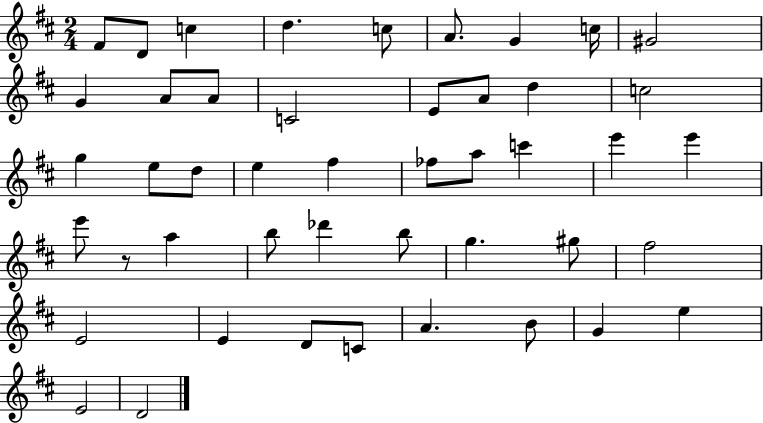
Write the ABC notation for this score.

X:1
T:
M:2/4
L:1/8
K:D
F D =c2 | d3 =c | A3/2 G2 =c/2 | ^G4 |
G2 A A | =C4 | E A d2 | =c4 |
g2 e d | e2 f2 | _f a =c'2 | e'2 e'2 |
e' z a2 | b _d'2 b | g3 ^g | f4 |
E4 | E2 D =C | A3 B | G2 e2 |
E4 | D4 |]